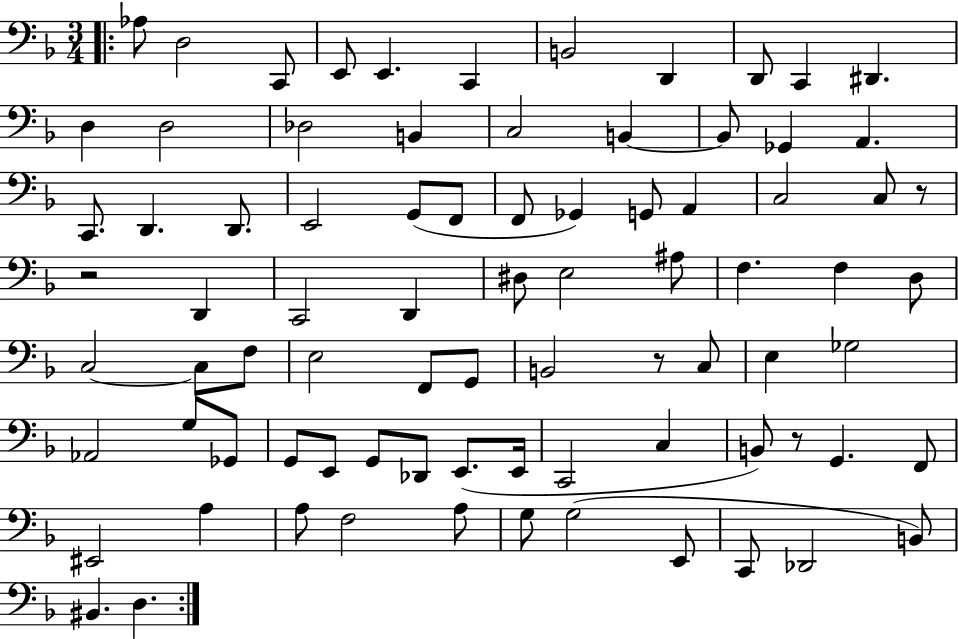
{
  \clef bass
  \numericTimeSignature
  \time 3/4
  \key f \major
  \repeat volta 2 { \bar ".|:" aes8 d2 c,8 | e,8 e,4. c,4 | b,2 d,4 | d,8 c,4 dis,4. | \break d4 d2 | des2 b,4 | c2 b,4~ | b,8 ges,4 a,4. | \break c,8. d,4. d,8. | e,2 g,8( f,8 | f,8 ges,4) g,8 a,4 | c2 c8 r8 | \break r2 d,4 | c,2 d,4 | dis8 e2 ais8 | f4. f4 d8 | \break c2~ c8 f8 | e2 f,8 g,8 | b,2 r8 c8 | e4 ges2 | \break aes,2 g8 ges,8 | g,8 e,8 g,8 des,8 e,8.( e,16 | c,2 c4 | b,8) r8 g,4. f,8 | \break eis,2 a4 | a8 f2 a8 | g8 g2( e,8 | c,8 des,2 b,8) | \break bis,4. d4. | }
}